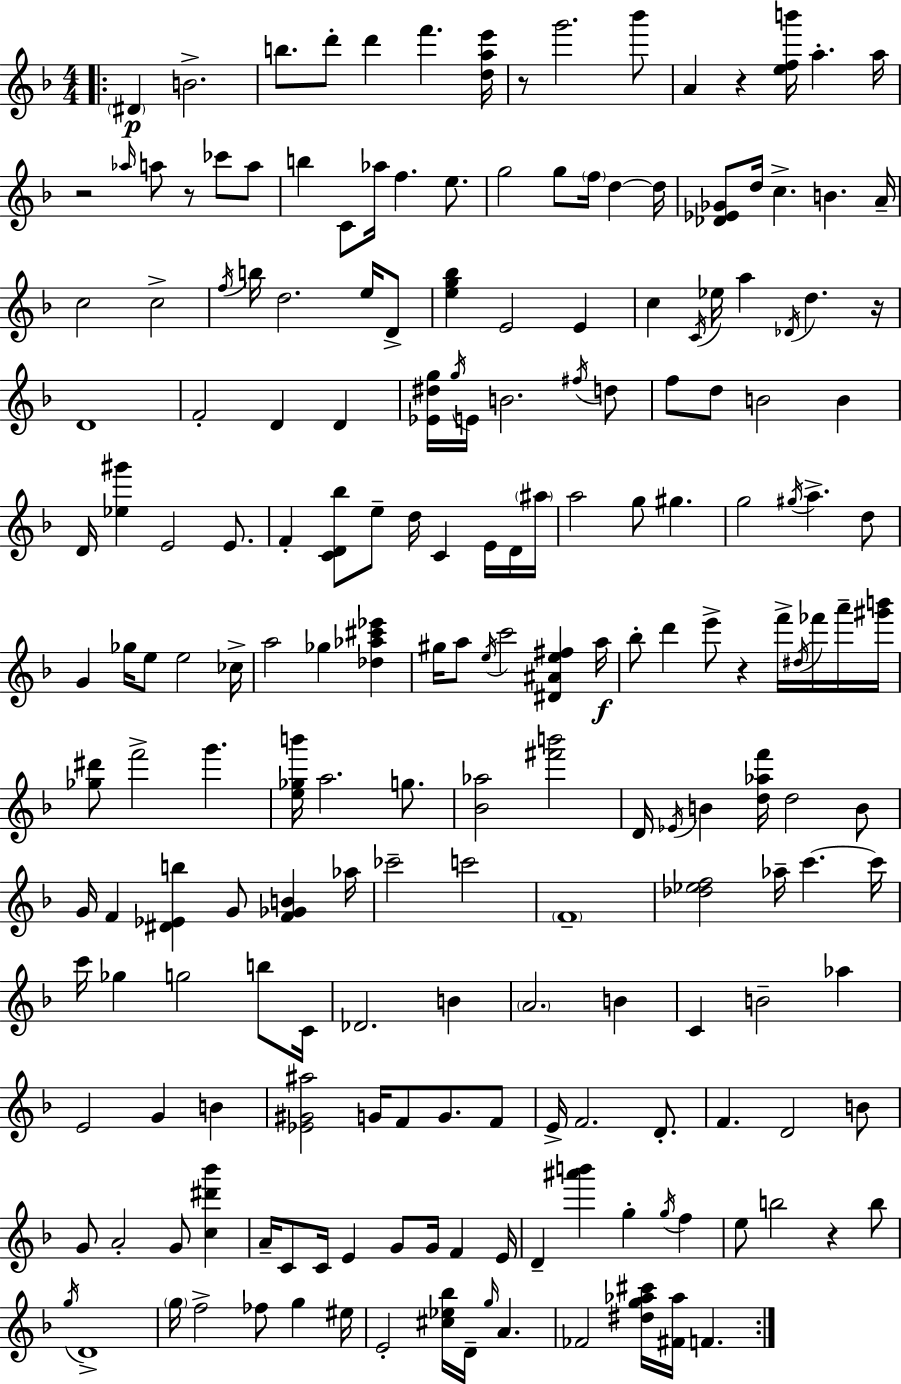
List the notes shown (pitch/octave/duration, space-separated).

D#4/q B4/h. B5/e. D6/e D6/q F6/q. [D5,A5,E6]/s R/e G6/h. Bb6/e A4/q R/q [E5,F5,B6]/s A5/q. A5/s R/h {Ab5/s} A5/e R/e Cb6/e A5/e B5/q C4/e Ab5/s F5/q. E5/e. G5/h G5/e F5/s D5/q D5/s [Db4,Eb4,Gb4]/e D5/s C5/q. B4/q. A4/s C5/h C5/h {F5/s} B5/s D5/h. E5/s D4/e [E5,G5,Bb5]/q E4/h E4/q C5/q {C4/s} Eb5/s A5/q {Db4/s} D5/q. R/s D4/w F4/h D4/q D4/q [Eb4,D#5,G5]/s {G5/s} E4/s B4/h. {F#5/s} D5/e F5/e D5/e B4/h B4/q D4/s [Eb5,G#6]/q E4/h E4/e. F4/q [C4,D4,Bb5]/e E5/e D5/s C4/q E4/s D4/s A#5/s A5/h G5/e G#5/q. G5/h {G#5/s} A5/q. D5/e G4/q Gb5/s E5/e E5/h Cb5/s A5/h Gb5/q [Db5,Ab5,C#6,Eb6]/q G#5/s A5/e {E5/s} C6/h [D#4,A#4,E5,F#5]/q A5/s Bb5/e D6/q E6/e R/q F6/s {D#5/s} Fb6/s A6/s [G#6,B6]/s [Gb5,D#6]/e F6/h G6/q. [E5,Gb5,B6]/s A5/h. G5/e. [Bb4,Ab5]/h [F#6,B6]/h D4/s {Eb4/s} B4/q [D5,Ab5,F6]/s D5/h B4/e G4/s F4/q [D#4,Eb4,B5]/q G4/e [F4,Gb4,B4]/q Ab5/s Cb6/h C6/h F4/w [Db5,Eb5,F5]/h Ab5/s C6/q. C6/s C6/s Gb5/q G5/h B5/e C4/s Db4/h. B4/q A4/h. B4/q C4/q B4/h Ab5/q E4/h G4/q B4/q [Eb4,G#4,A#5]/h G4/s F4/e G4/e. F4/e E4/s F4/h. D4/e. F4/q. D4/h B4/e G4/e A4/h G4/e [C5,D#6,Bb6]/q A4/s C4/e C4/s E4/q G4/e G4/s F4/q E4/s D4/q [A#6,B6]/q G5/q {G5/s} F5/q E5/e B5/h R/q B5/e {G5/s} D4/w G5/s F5/h Fb5/e G5/q E#5/s E4/h [C#5,Eb5,Bb5]/s D4/s {G5/s} A4/q. Fb4/h [D#5,G5,Ab5,C#6]/s [F#4,Ab5]/s F4/q.